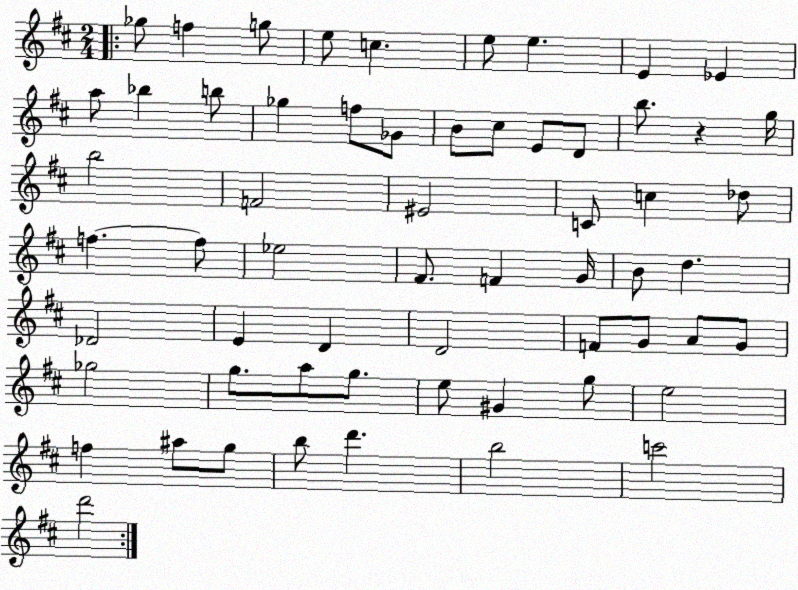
X:1
T:
M:2/4
L:1/8
K:D
|: _g =f2 =g | e =c3 | e e3 | E2 _E2 |
a _b2 =b | _g2 =f _G | B c E D | b3/2 z2 g/2 |
b4 | =F4 | ^E4 | =C =c2 _d |
=f3- =f | _e4 | F3/2 =F2 G/2 | B d3 |
_D4 | E2 D2 | D4 | =F G A G |
_g4 | g3/2 a g3/2 | e ^G2 =g | e4 |
=f2 ^a g | b d'3 | b4 | =c'4 |
d'4 :|